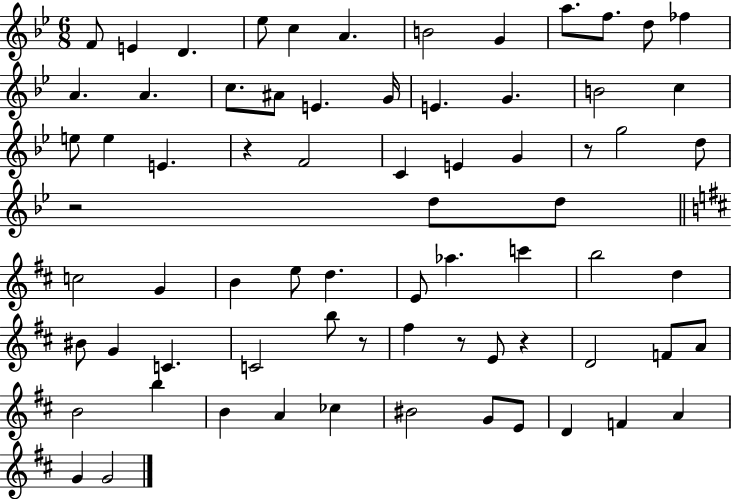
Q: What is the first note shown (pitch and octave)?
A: F4